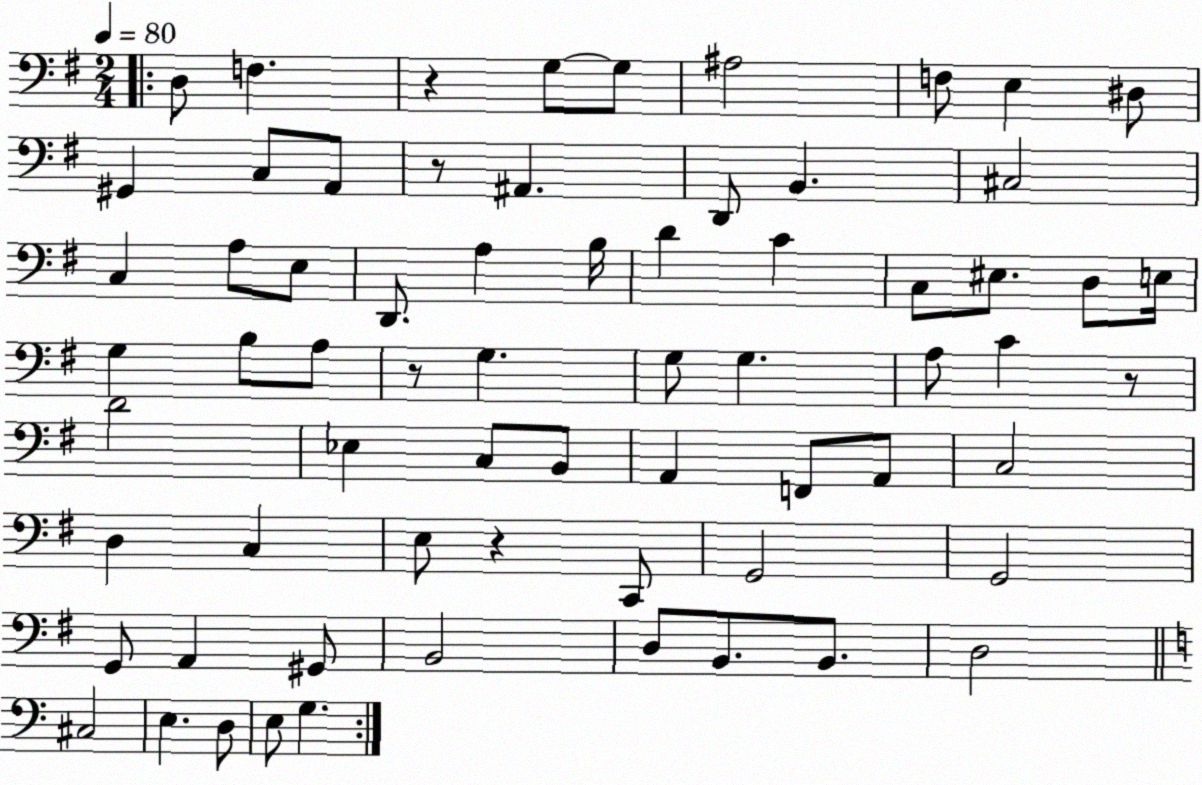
X:1
T:
M:2/4
L:1/8
Q:1/4=80
K:G clef=bass
|: D, =F,3 | z2 G,- G, | ^A,4 | =F, E,2 ^D, |
^G,,2 C, A,, | z ^A,,3 | D,, B,,3 | ^C,4 |
C,2 A, E, | D,,3/2 A,2 B,/2 | D2 C2 | C, ^E,3/2 D, =E,/2 |
G,2 B, A, | z G,3 | G, G,3 | A, C2 z |
D4 | _E,2 C, B,, | A,,2 =F,, A,, | C,4 |
D,2 C,2 | E, z2 C,, | G,,4 | G,,4 |
G,, A,,2 ^G,, | B,,4 | D, B,,3/2 B,,3/2 | D,4 ||
K:C clef=bass
^C,4 | E,3 D, | E, G,3 :|